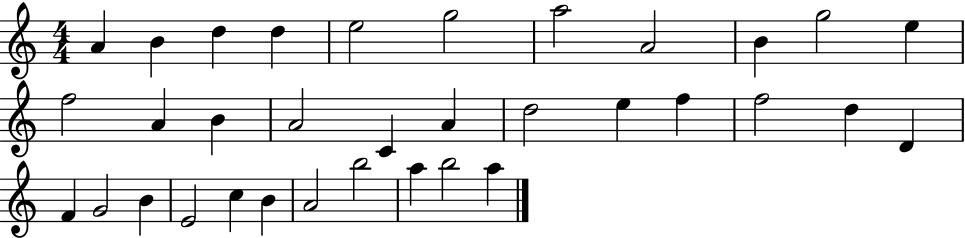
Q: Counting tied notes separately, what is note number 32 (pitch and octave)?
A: A5